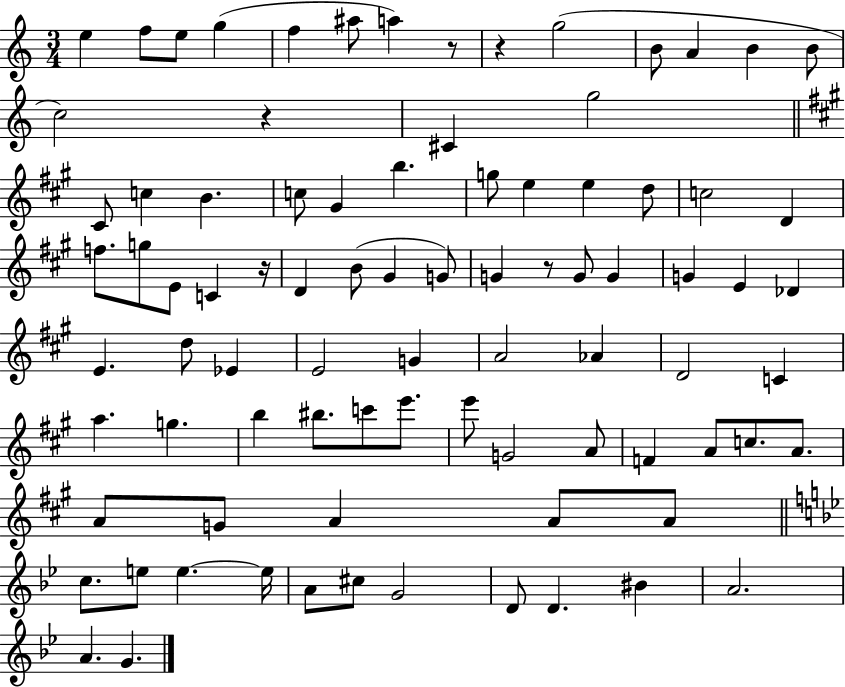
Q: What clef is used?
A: treble